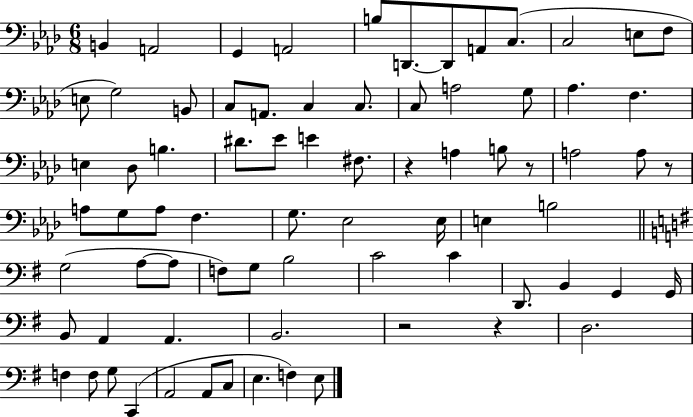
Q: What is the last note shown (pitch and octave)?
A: E3